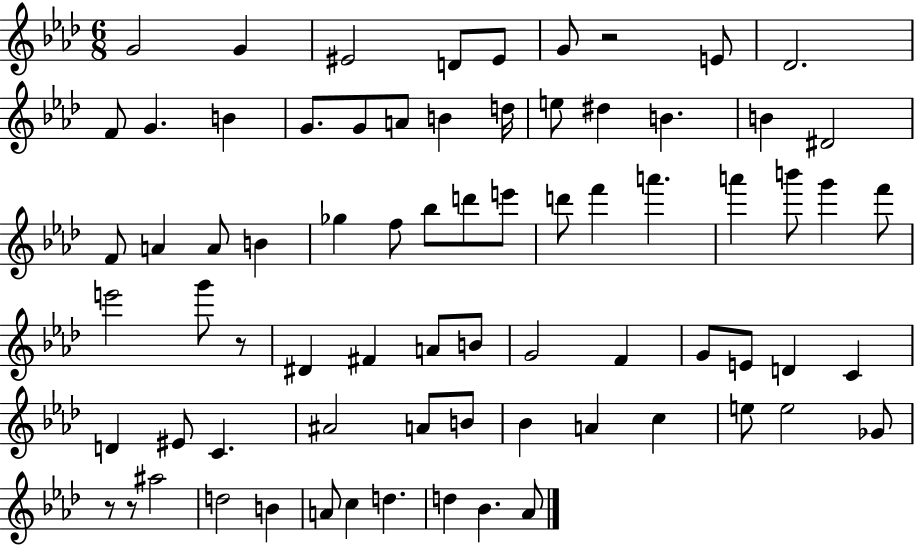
G4/h G4/q E#4/h D4/e E#4/e G4/e R/h E4/e Db4/h. F4/e G4/q. B4/q G4/e. G4/e A4/e B4/q D5/s E5/e D#5/q B4/q. B4/q D#4/h F4/e A4/q A4/e B4/q Gb5/q F5/e Bb5/e D6/e E6/e D6/e F6/q A6/q. A6/q B6/e G6/q F6/e E6/h G6/e R/e D#4/q F#4/q A4/e B4/e G4/h F4/q G4/e E4/e D4/q C4/q D4/q E#4/e C4/q. A#4/h A4/e B4/e Bb4/q A4/q C5/q E5/e E5/h Gb4/e R/e R/e A#5/h D5/h B4/q A4/e C5/q D5/q. D5/q Bb4/q. Ab4/e